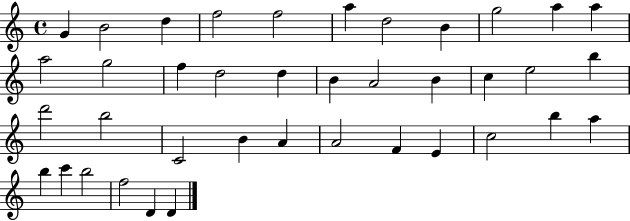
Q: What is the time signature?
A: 4/4